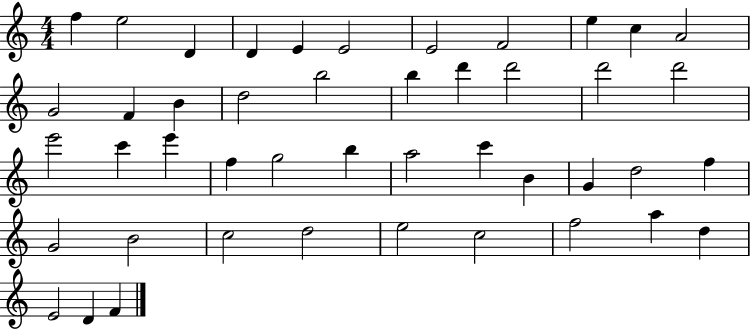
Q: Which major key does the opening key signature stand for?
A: C major